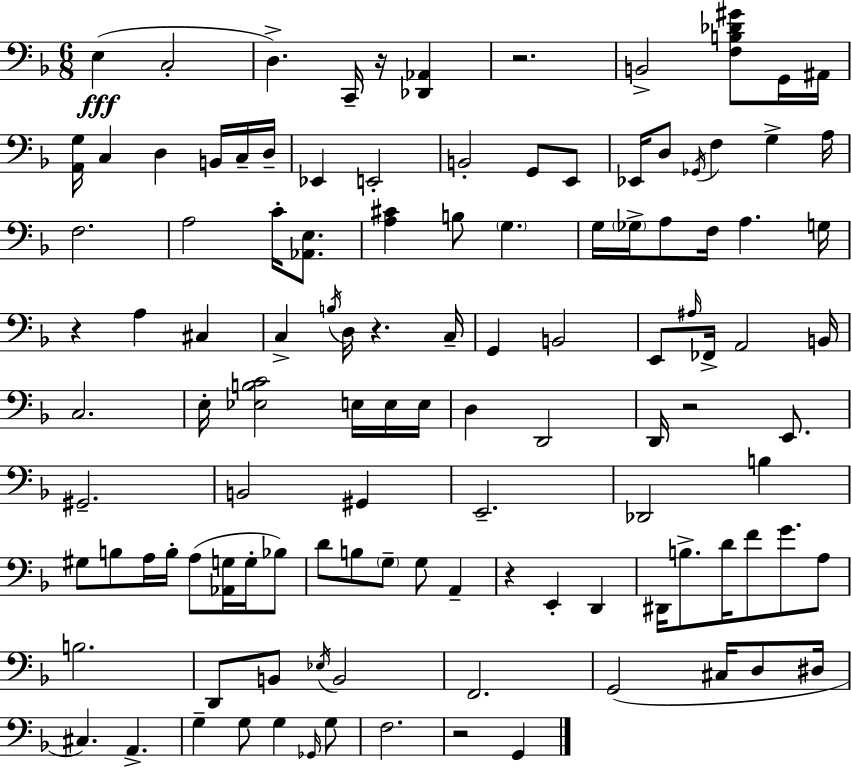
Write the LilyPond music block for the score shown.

{
  \clef bass
  \numericTimeSignature
  \time 6/8
  \key d \minor
  e4(\fff c2-. | d4.->) c,16-- r16 <des, aes,>4 | r2. | b,2-> <f b des' gis'>8 g,16 ais,16 | \break <a, g>16 c4 d4 b,16 c16-- d16-- | ees,4 e,2-. | b,2-. g,8 e,8 | ees,16 d8 \acciaccatura { ges,16 } f4 g4-> a16 | \break f2. | a2 c'16-. <aes, e>8. | <a cis'>4 b8 \parenthesize g4. | g16 \parenthesize ges16-> a8 f16 a4. g16 | \break r4 a4 cis4 | c4-> \acciaccatura { b16 } d16 r4. c16-- | g,4 b,2 | e,8 \grace { ais16 } fes,16-> a,2 b,16 | \break c2. | e16-. <ees b c'>2 e16 e16 e16 | d4 d,2 | d,16 r2 e,8. | \break gis,2.-- | b,2 gis,4 | e,2.-- | des,2 b4 | \break gis8 b8 a16 b16-. a8( <aes, g>16 g16-. bes8) | d'8 b8 \parenthesize g8-- g8 a,4-- | r4 e,4-. d,4 | dis,16 b8.-> d'16 f'8 g'8. a8 | \break b2. | d,8 b,8 \acciaccatura { ees16 } b,2 | f,2. | g,2( cis16 d8 dis16 | \break cis4.) a,4.-> | g4-- g8 g4 \grace { ges,16 } g8 | f2. | r2 g,4 | \break \bar "|."
}